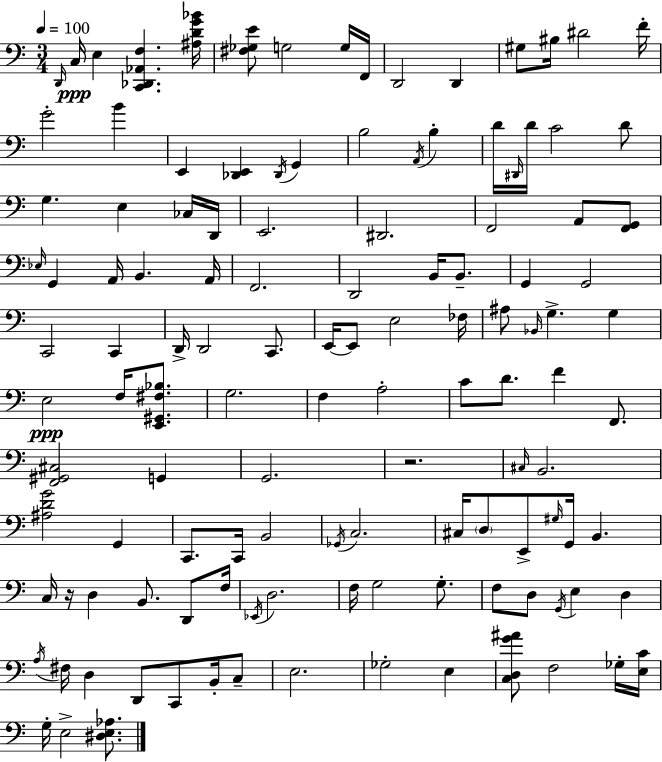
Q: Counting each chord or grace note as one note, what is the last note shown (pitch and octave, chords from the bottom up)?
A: [D#3,E3,Ab3]